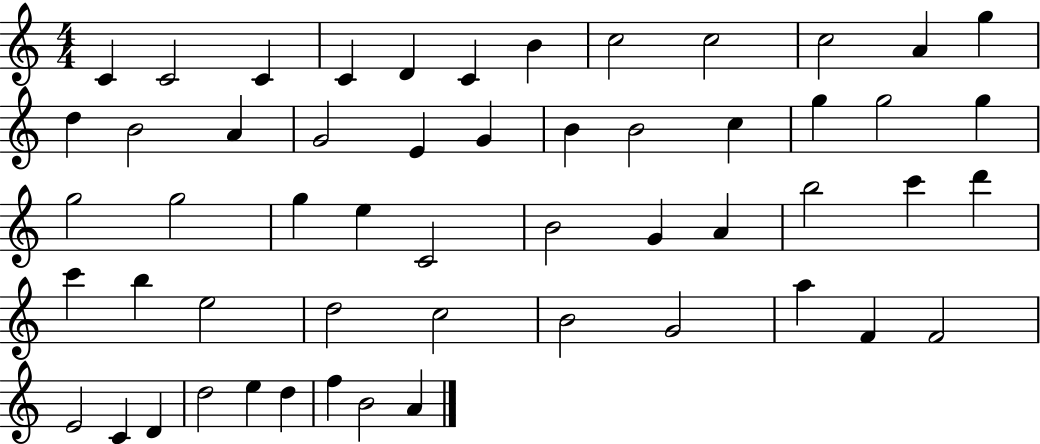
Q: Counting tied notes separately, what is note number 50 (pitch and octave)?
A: E5